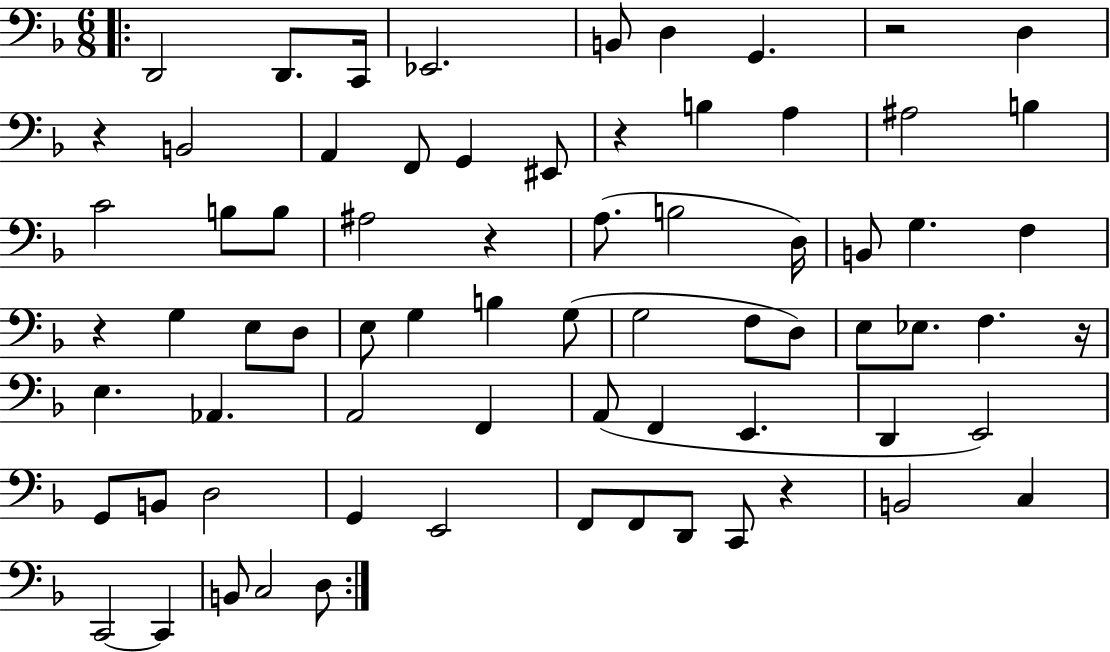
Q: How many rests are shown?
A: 7